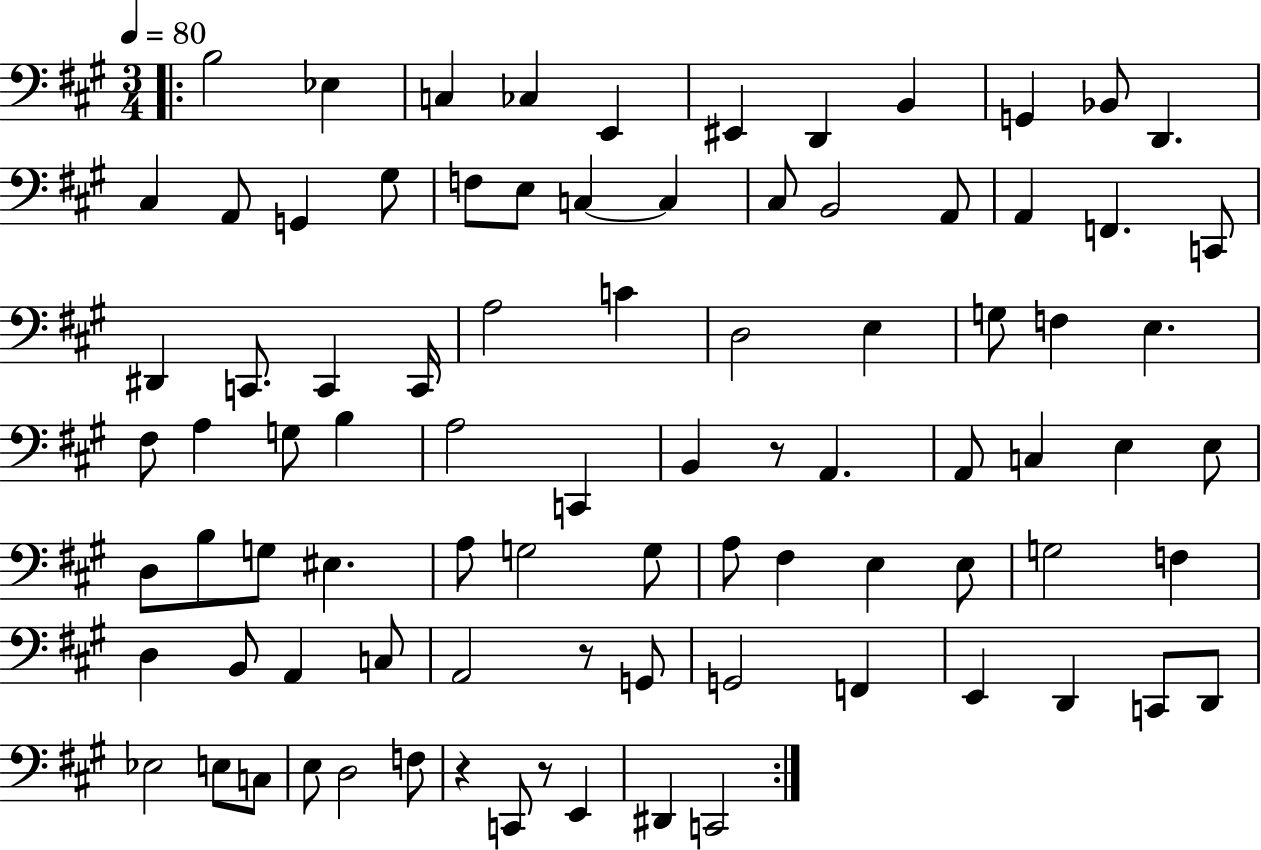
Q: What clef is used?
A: bass